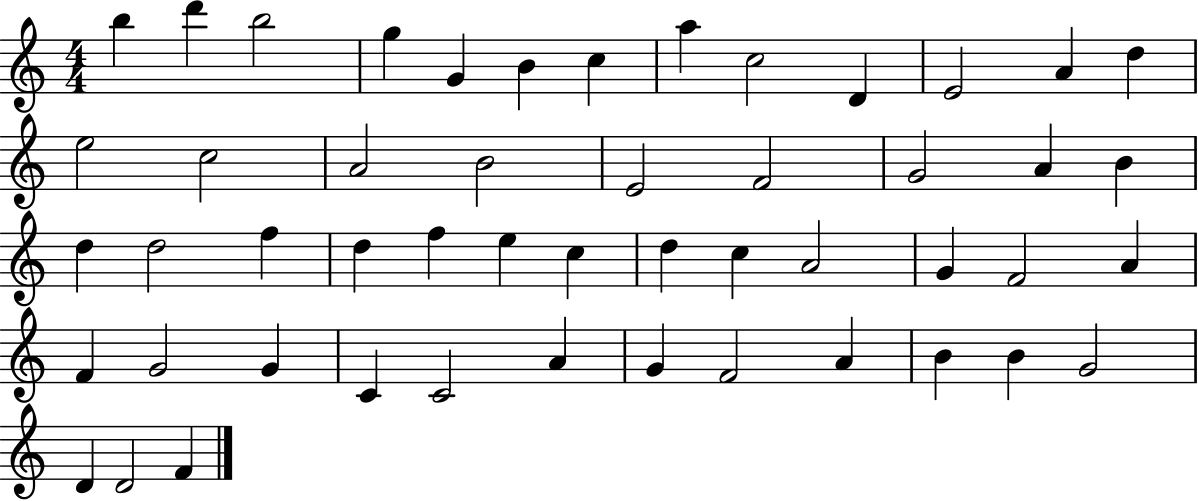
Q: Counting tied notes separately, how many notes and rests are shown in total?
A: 50